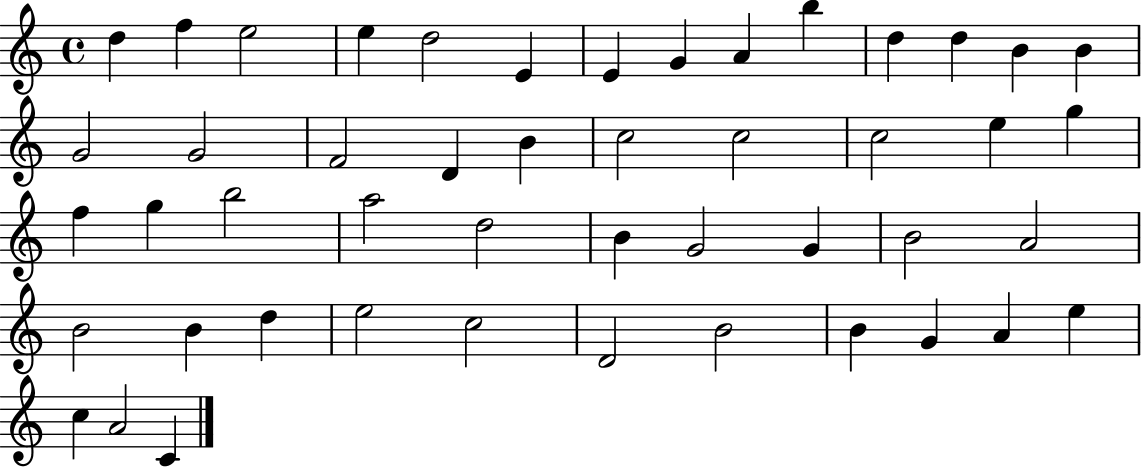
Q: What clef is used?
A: treble